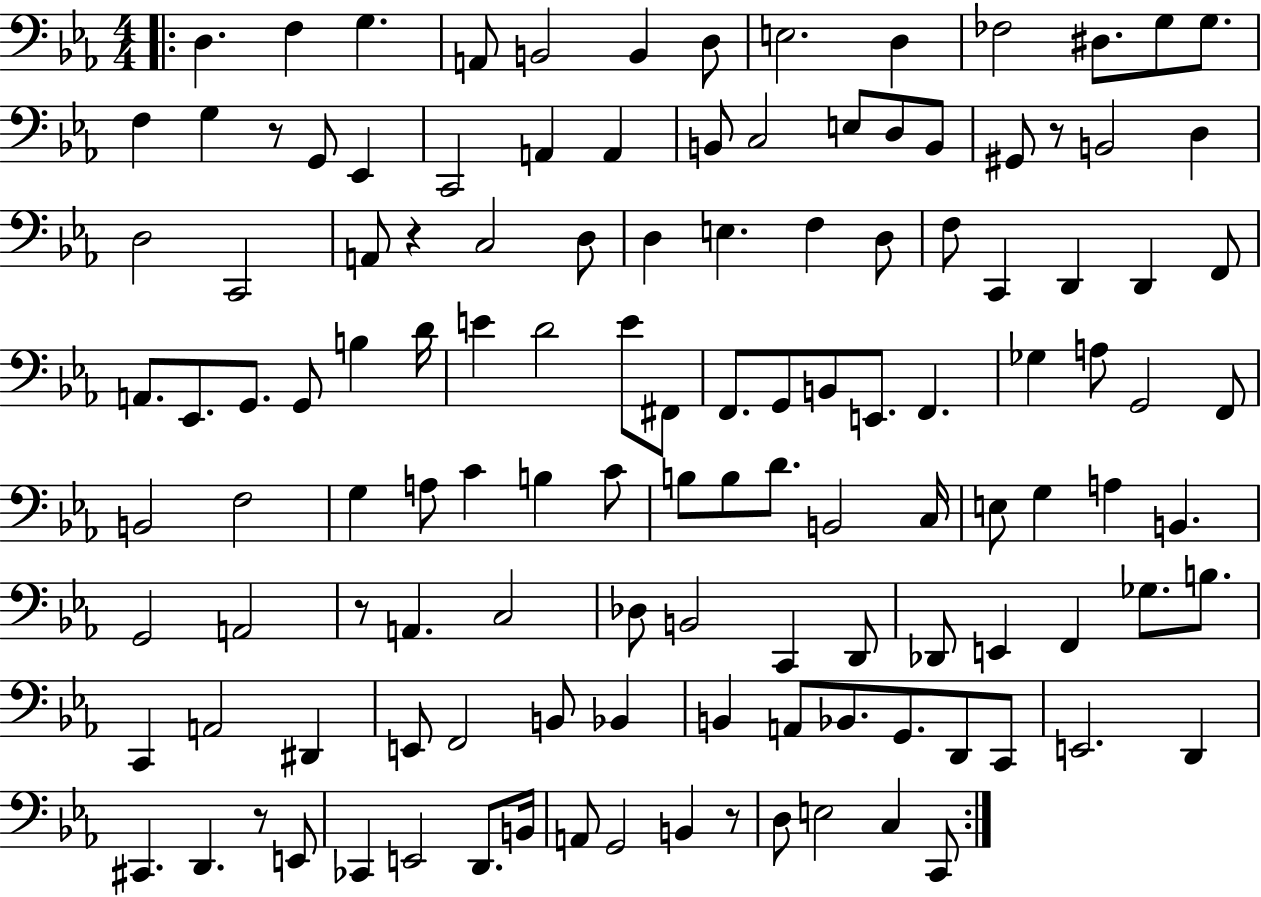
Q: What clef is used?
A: bass